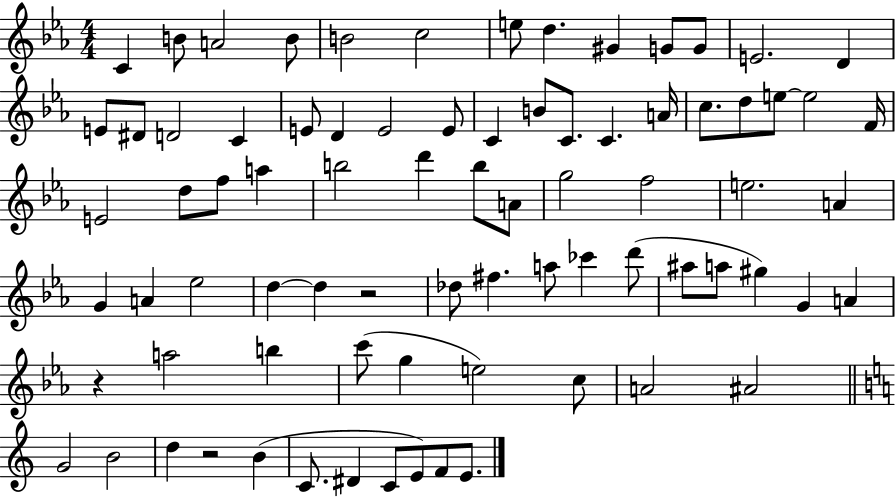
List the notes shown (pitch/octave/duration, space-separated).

C4/q B4/e A4/h B4/e B4/h C5/h E5/e D5/q. G#4/q G4/e G4/e E4/h. D4/q E4/e D#4/e D4/h C4/q E4/e D4/q E4/h E4/e C4/q B4/e C4/e. C4/q. A4/s C5/e. D5/e E5/e E5/h F4/s E4/h D5/e F5/e A5/q B5/h D6/q B5/e A4/e G5/h F5/h E5/h. A4/q G4/q A4/q Eb5/h D5/q D5/q R/h Db5/e F#5/q. A5/e Cb6/q D6/e A#5/e A5/e G#5/q G4/q A4/q R/q A5/h B5/q C6/e G5/q E5/h C5/e A4/h A#4/h G4/h B4/h D5/q R/h B4/q C4/e. D#4/q C4/e E4/e F4/e E4/e.